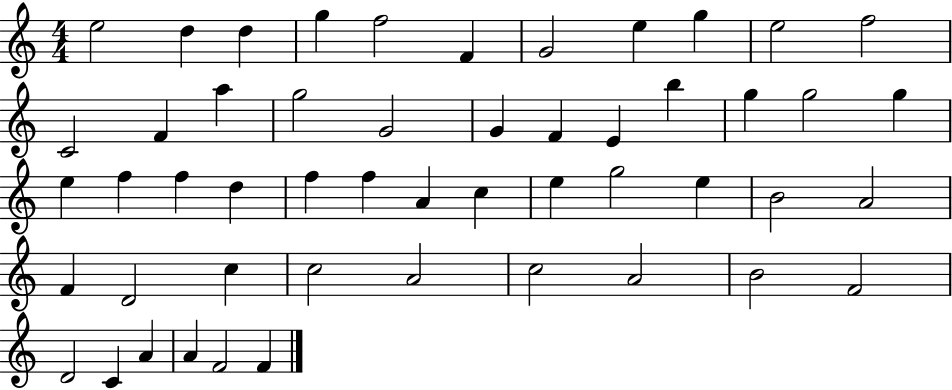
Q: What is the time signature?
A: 4/4